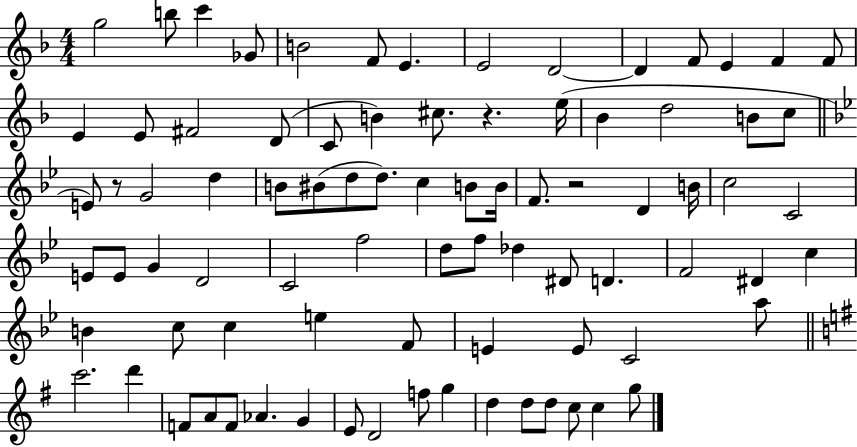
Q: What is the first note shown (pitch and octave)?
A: G5